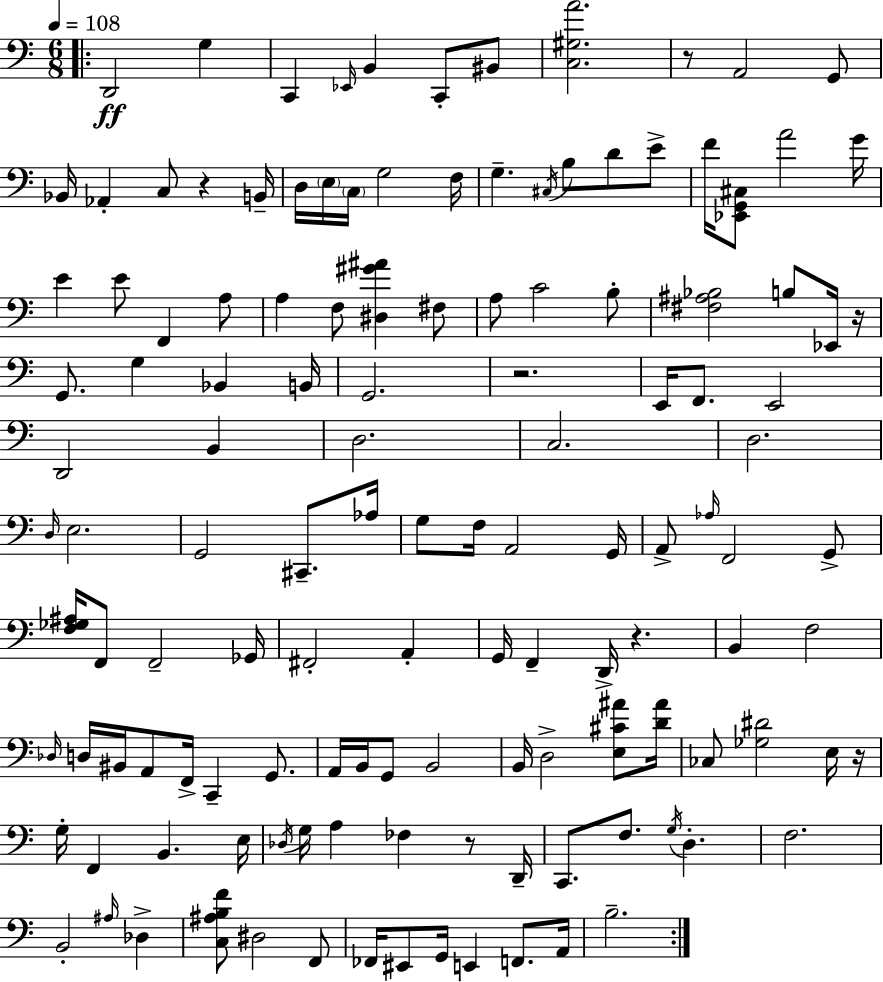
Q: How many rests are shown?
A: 7